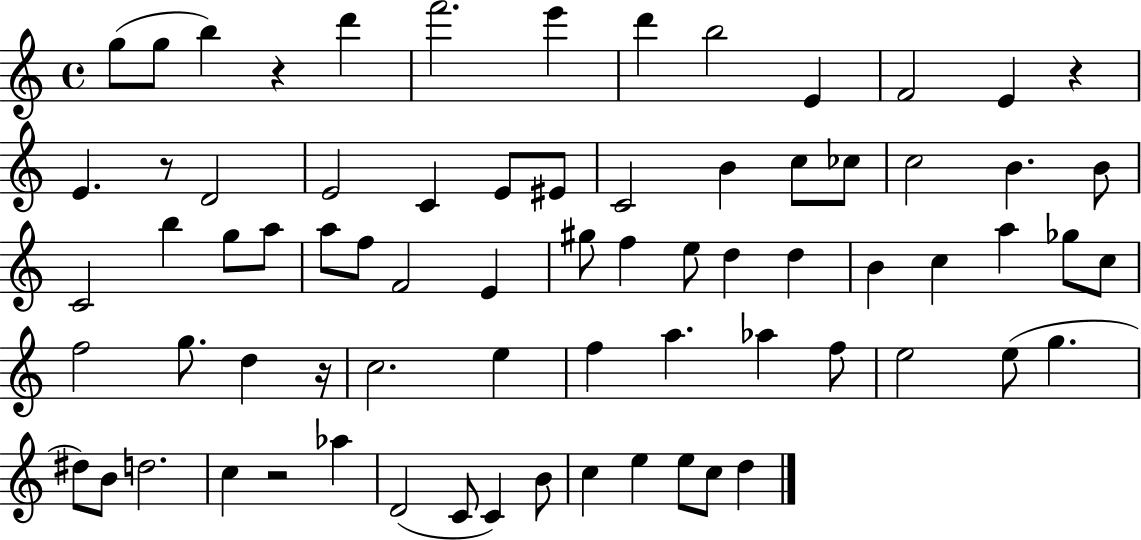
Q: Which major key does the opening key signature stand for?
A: C major